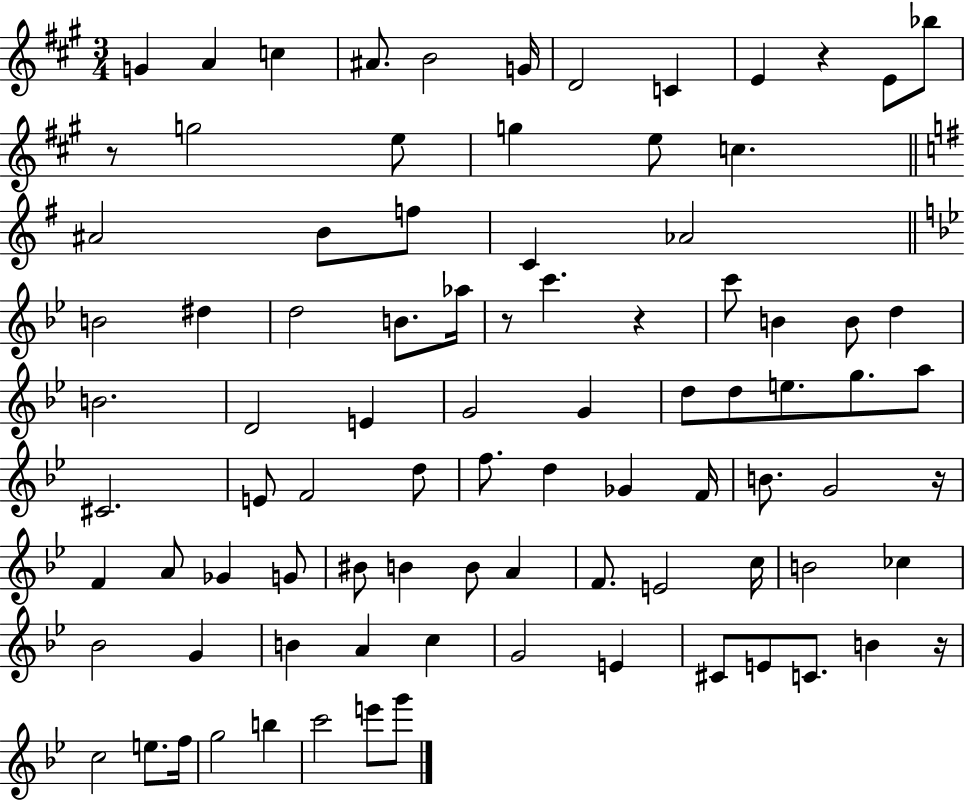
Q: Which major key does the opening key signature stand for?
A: A major